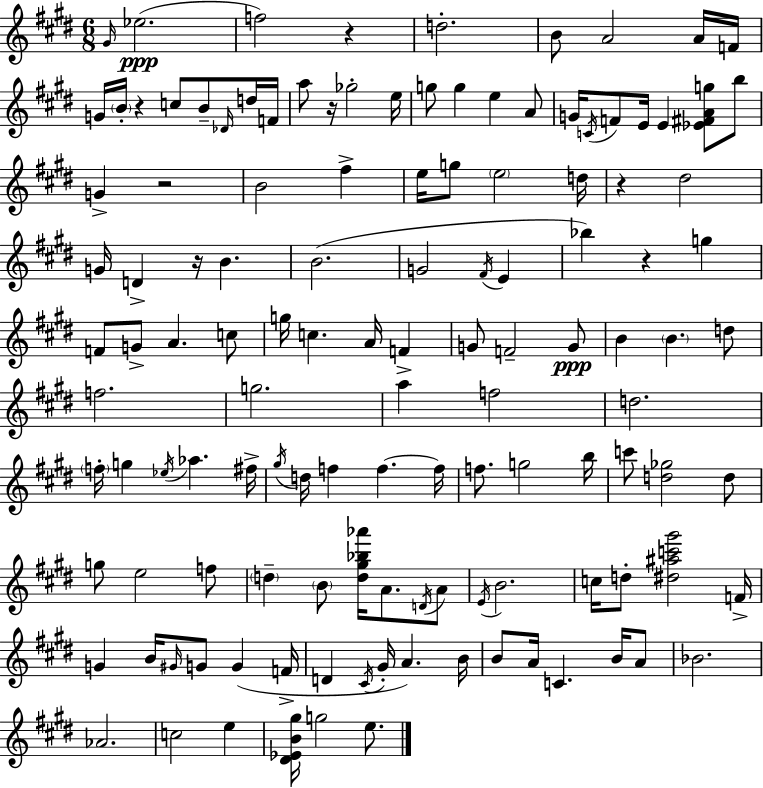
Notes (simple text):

{G#4/s} Eb5/h. F5/h R/q D5/h. B4/e A4/h A4/s F4/s G4/s B4/s R/q C5/e B4/e {Db4/s} D5/s F4/s A5/e R/s Gb5/h E5/s G5/e G5/q E5/q A4/e G4/s {C4/s} F4/e E4/s E4/q [Eb4,F#4,A4,G5]/e B5/e G4/q R/h B4/h F#5/q E5/s G5/e E5/h D5/s R/q D#5/h G4/s D4/q R/s B4/q. B4/h. G4/h {F#4/s} E4/q Bb5/q R/q G5/q F4/e G4/e A4/q. C5/e G5/s C5/q. A4/s F4/q G4/e F4/h G4/e B4/q B4/q. D5/e F5/h. G5/h. A5/q F5/h D5/h. F5/s G5/q {Eb5/s} Ab5/q. F#5/s {G#5/s} D5/s F5/q F5/q. F5/s F5/e. G5/h B5/s C6/e [D5,Gb5]/h D5/e G5/e E5/h F5/e D5/q B4/e [D5,G#5,Bb5,Ab6]/s A4/e. {D4/s} A4/e {E4/s} B4/h. C5/s D5/e [D#5,A#5,C6,G#6]/h F4/s G4/q B4/s {G#4/s} G4/e G4/q F4/s D4/q {C#4/s} G#4/s A4/q. B4/s B4/e A4/s C4/q. B4/s A4/e Bb4/h. Ab4/h. C5/h E5/q [D#4,Eb4,B4,G#5]/s G5/h E5/e.